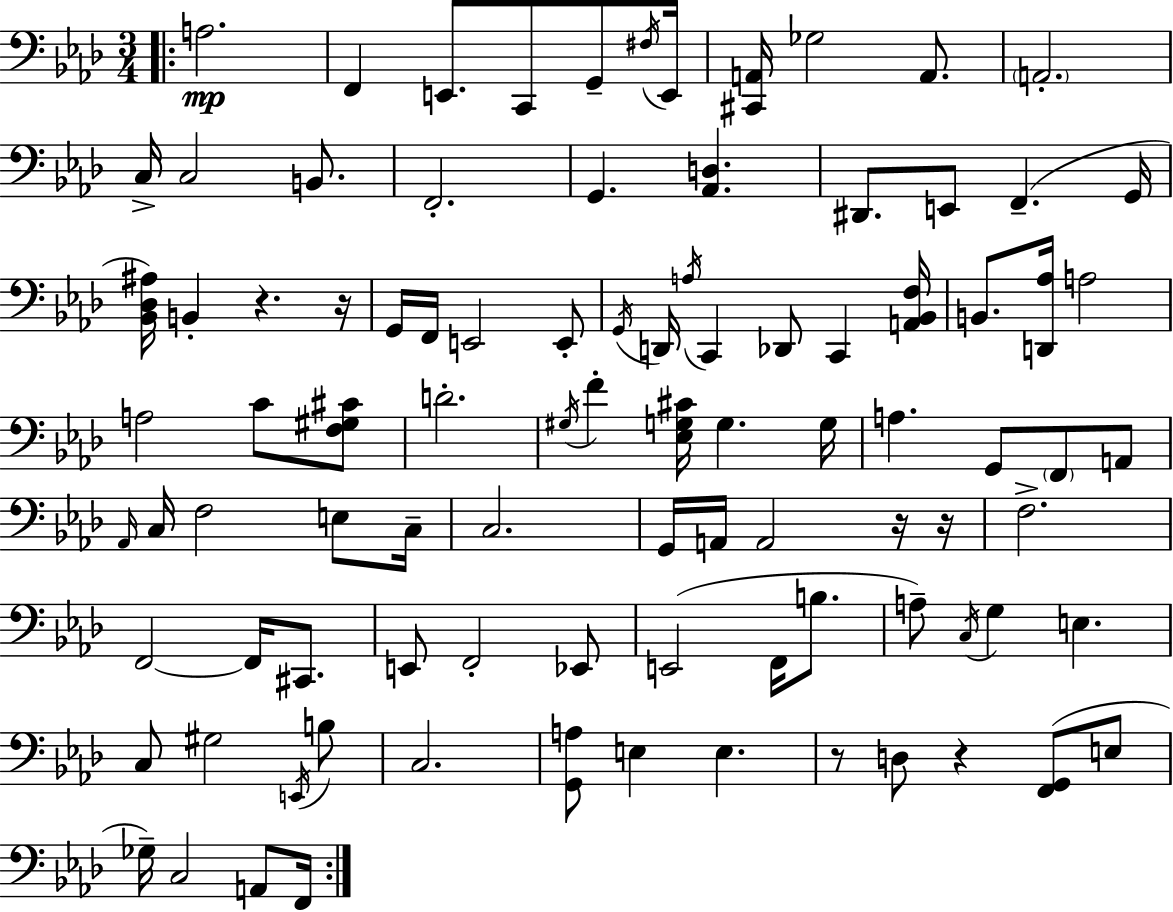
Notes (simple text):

A3/h. F2/q E2/e. C2/e G2/e {F#3/s} E2/s [C#2,A2]/s Gb3/h A2/e. A2/h. C3/s C3/h B2/e. F2/h. G2/q. [Ab2,D3]/q. D#2/e. E2/e F2/q. G2/s [Bb2,Db3,A#3]/s B2/q R/q. R/s G2/s F2/s E2/h E2/e {G2/s} D2/s {A3/s} C2/q Db2/e C2/q [A2,Bb2,F3]/s B2/e. [D2,Ab3]/s A3/h A3/h C4/e [F3,G#3,C#4]/e D4/h. {G#3/s} F4/q [Eb3,G3,C#4]/s G3/q. G3/s A3/q. G2/e F2/e A2/e {Ab2/s} C3/s F3/h E3/e C3/s C3/h. G2/s A2/s A2/h R/s R/s F3/h. F2/h F2/s C#2/e. E2/e F2/h Eb2/e E2/h F2/s B3/e. A3/e {C3/s} G3/q E3/q. C3/e G#3/h {E2/s} B3/e C3/h. [G2,A3]/e E3/q E3/q. R/e D3/e R/q [F2,G2]/e E3/e Gb3/s C3/h A2/e F2/s